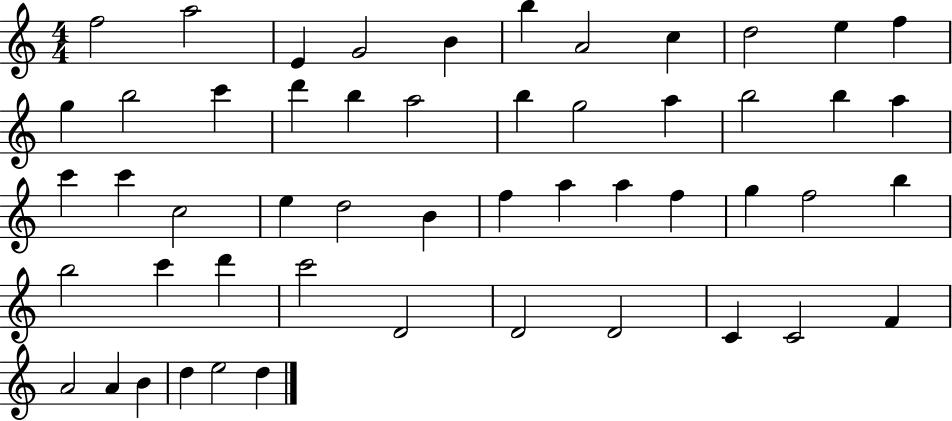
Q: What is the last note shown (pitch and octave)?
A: D5